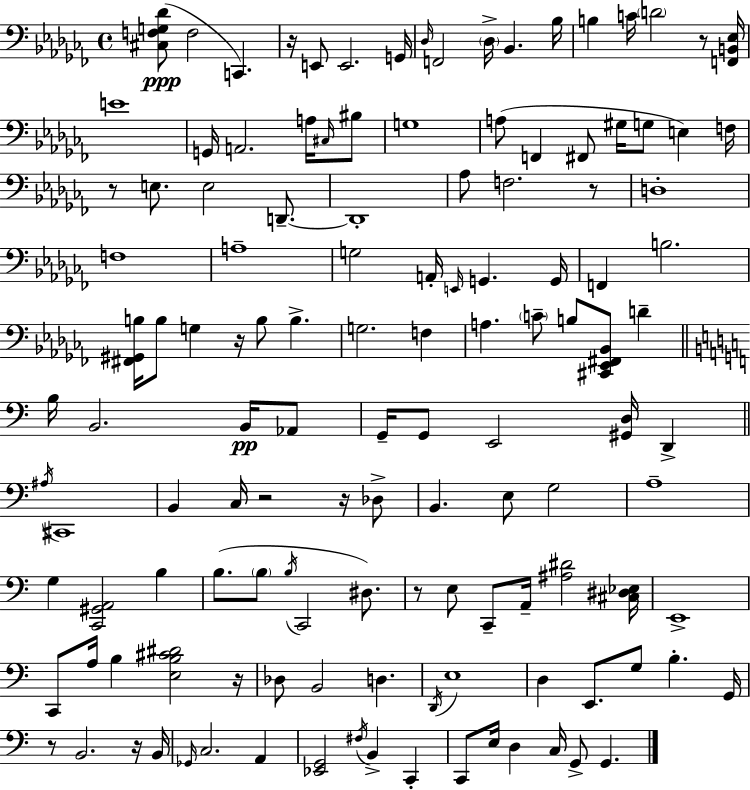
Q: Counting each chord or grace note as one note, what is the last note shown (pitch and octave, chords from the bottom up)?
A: G2